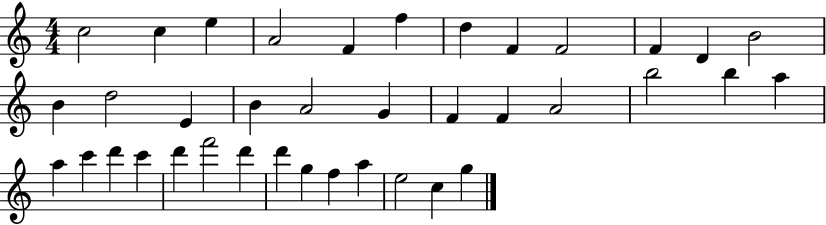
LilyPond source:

{
  \clef treble
  \numericTimeSignature
  \time 4/4
  \key c \major
  c''2 c''4 e''4 | a'2 f'4 f''4 | d''4 f'4 f'2 | f'4 d'4 b'2 | \break b'4 d''2 e'4 | b'4 a'2 g'4 | f'4 f'4 a'2 | b''2 b''4 a''4 | \break a''4 c'''4 d'''4 c'''4 | d'''4 f'''2 d'''4 | d'''4 g''4 f''4 a''4 | e''2 c''4 g''4 | \break \bar "|."
}